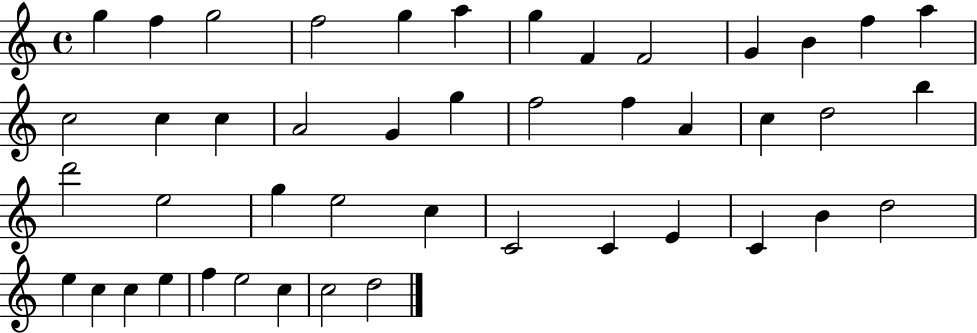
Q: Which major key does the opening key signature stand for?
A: C major